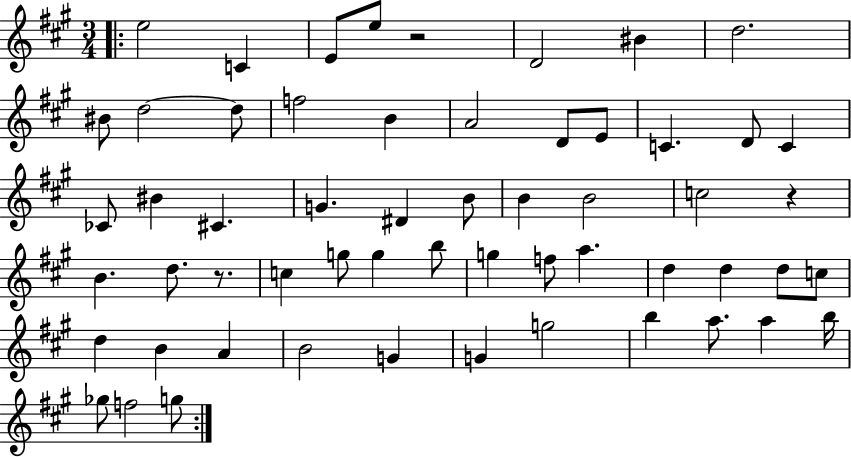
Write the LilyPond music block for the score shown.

{
  \clef treble
  \numericTimeSignature
  \time 3/4
  \key a \major
  \repeat volta 2 { \bar ".|:" e''2 c'4 | e'8 e''8 r2 | d'2 bis'4 | d''2. | \break bis'8 d''2~ d''8 | f''2 b'4 | a'2 d'8 e'8 | c'4. d'8 c'4 | \break ces'8 bis'4 cis'4. | g'4. dis'4 b'8 | b'4 b'2 | c''2 r4 | \break b'4. d''8. r8. | c''4 g''8 g''4 b''8 | g''4 f''8 a''4. | d''4 d''4 d''8 c''8 | \break d''4 b'4 a'4 | b'2 g'4 | g'4 g''2 | b''4 a''8. a''4 b''16 | \break ges''8 f''2 g''8 | }
}